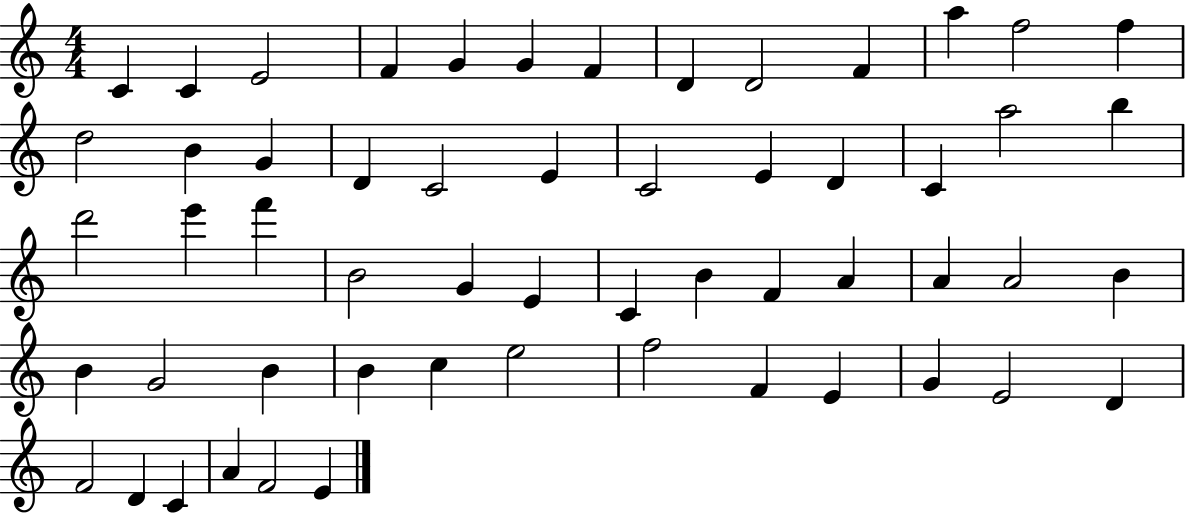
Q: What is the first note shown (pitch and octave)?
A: C4